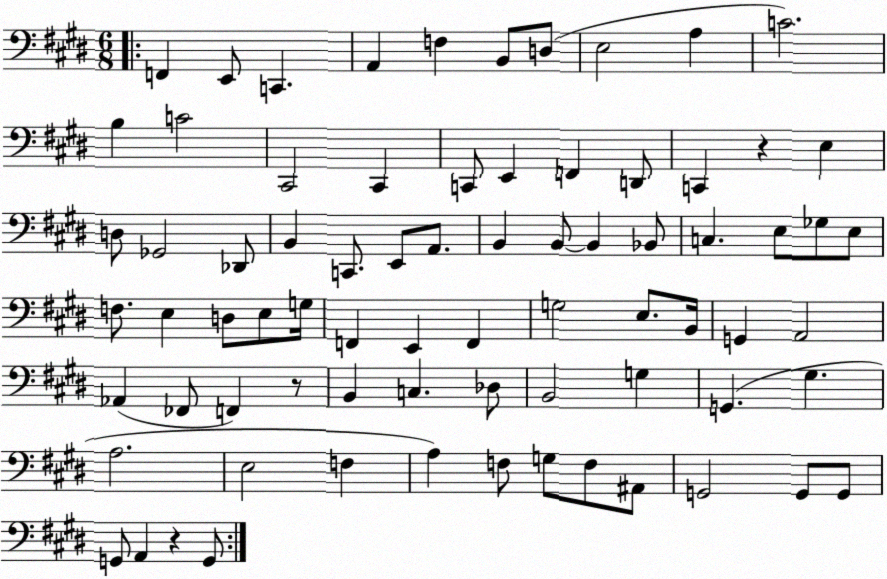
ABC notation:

X:1
T:
M:6/8
L:1/8
K:E clef=bass
|: =F,,2 E,, =C,,3 | A,,2 =F,2 B,, (=D, | E,4 A,2 | =C6) |
B,2 =C4 | C,,4 C,,2 | =C,, E,,2 =F,,2 =D,, | =C,,2 z2 E,2 |
=D, _G,,4 _D,, | B,,2 =C,,3/2 E,, A,,3/2 | B,,2 B,,- B,,2 _B,, | =C,3 E, _G, E, |
=F,3/2 E,2 =D, E, =G,/2 | =F,,2 E,,2 =F,,2 | =G,4 E,3/2 B,,/2 | =G,,2 A,,4 |
(_A,,2 _F,, =F,,2) z | B,,2 =C,3 _D, | B,,4 =G,2 | (=G,,3 ^G,3 |
A,6 | E,4 =F,2 | A,2) =F, =G, =F, ^A,, | =G,,4 =G,, =G,, |
=G,, A,,2 z2 =G,, :|